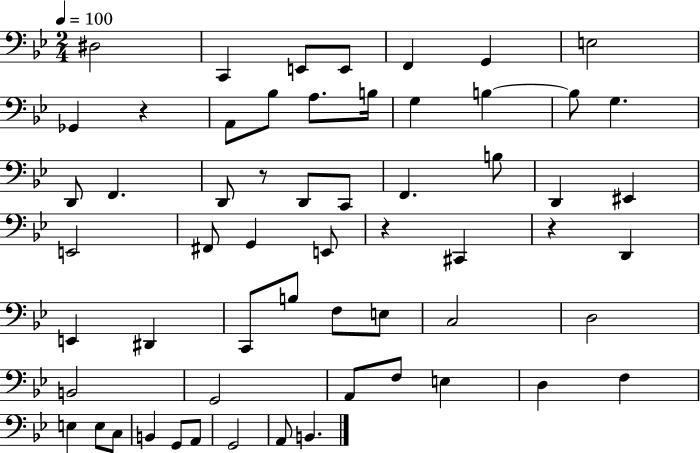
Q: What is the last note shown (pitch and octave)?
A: B2